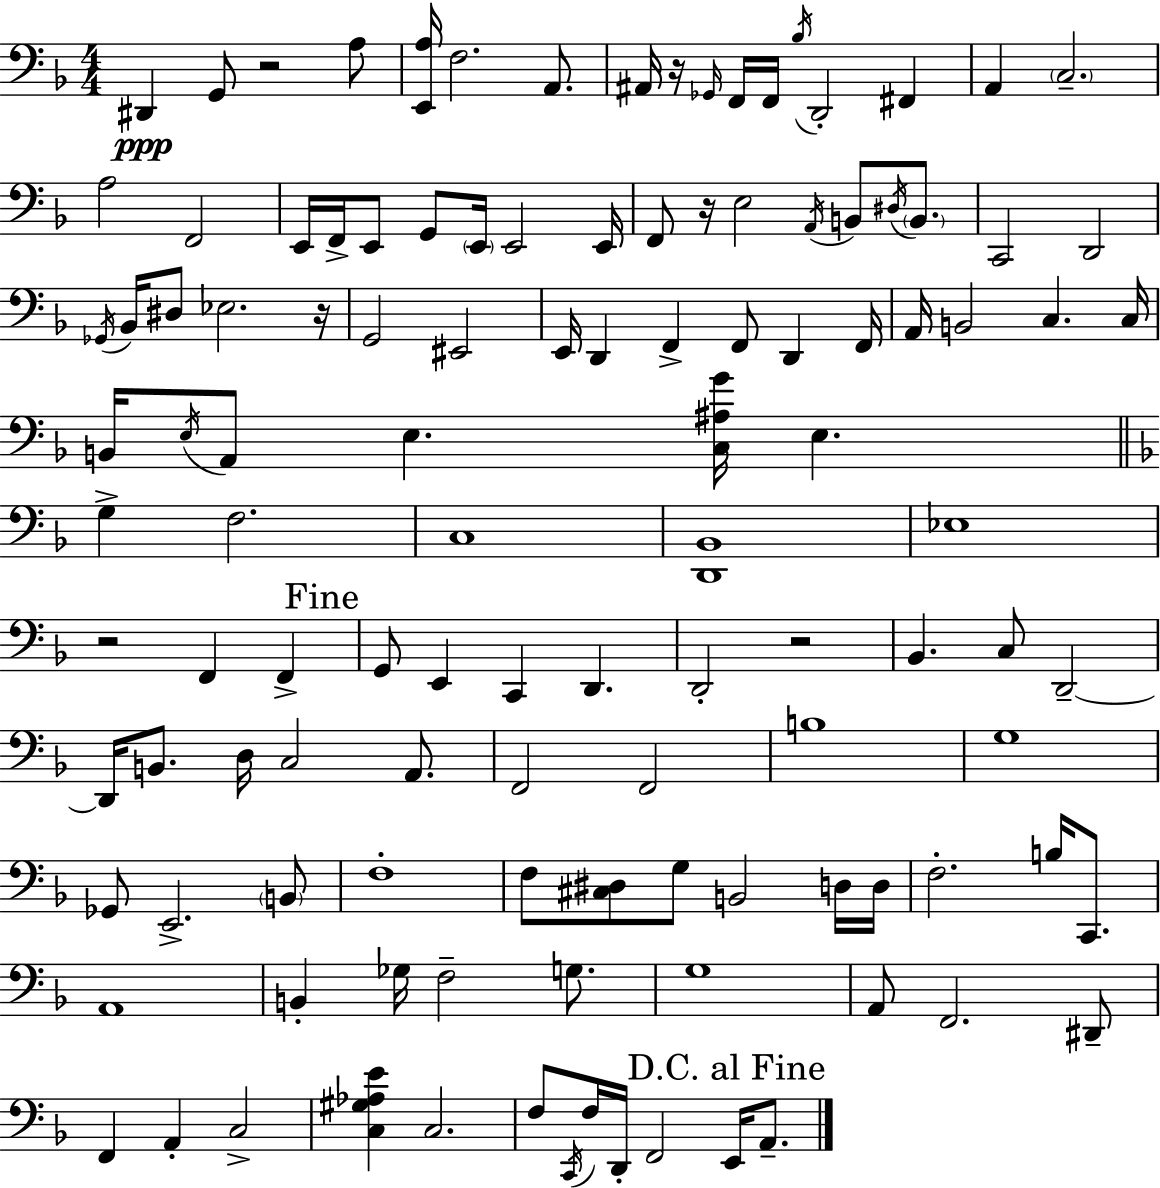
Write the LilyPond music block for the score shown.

{
  \clef bass
  \numericTimeSignature
  \time 4/4
  \key d \minor
  dis,4\ppp g,8 r2 a8 | <e, a>16 f2. a,8. | ais,16 r16 \grace { ges,16 } f,16 f,16 \acciaccatura { bes16 } d,2-. fis,4 | a,4 \parenthesize c2.-- | \break a2 f,2 | e,16 f,16-> e,8 g,8 \parenthesize e,16 e,2 e,16 | f,8 r16 e2 \acciaccatura { a,16 } b,8 \acciaccatura { dis16 } \parenthesize b,8. | c,2 d,2 | \break \acciaccatura { ges,16 } bes,16 dis8 ees2. r16 | g,2 eis,2 | e,16 d,4 f,4-> f,8 d,4 f,16 | a,16 b,2 c4. c16 | \break b,16 \acciaccatura { e16 } a,8 e4. <c ais g'>16 e4. | \bar "||" \break \key f \major g4-> f2. | c1 | <d, bes,>1 | ees1 | \break r2 f,4 f,4-> | \once \override Score.RehearsalMark.break-visibility = #begin-of-line-invisible \once \override Score.RehearsalMark.self-alignment-X = #RIGHT \mark "Fine" g,8 e,4 c,4 d,4. | d,2-. r2 | bes,4. c8 d,2--~ | \break d,16 b,8. d16 c2 a,8. | f,2 f,2 | b1 | g1 | \break ges,8 e,2.-> \parenthesize b,8 | f1-. | f8 <cis dis>8 g8 b,2 d16 d16 | f2.-. b16 c,8. | \break a,1 | b,4-. ges16 f2-- g8. | g1 | a,8 f,2. dis,8-- | \break f,4 a,4-. c2-> | <c gis aes e'>4 c2. | f8 \acciaccatura { c,16 } f16 d,16-. f,2 e,16 a,8.-- | \once \override Score.RehearsalMark.break-visibility = #begin-of-line-invisible \once \override Score.RehearsalMark.self-alignment-X = #RIGHT \mark "D.C. al Fine" \bar "|."
}